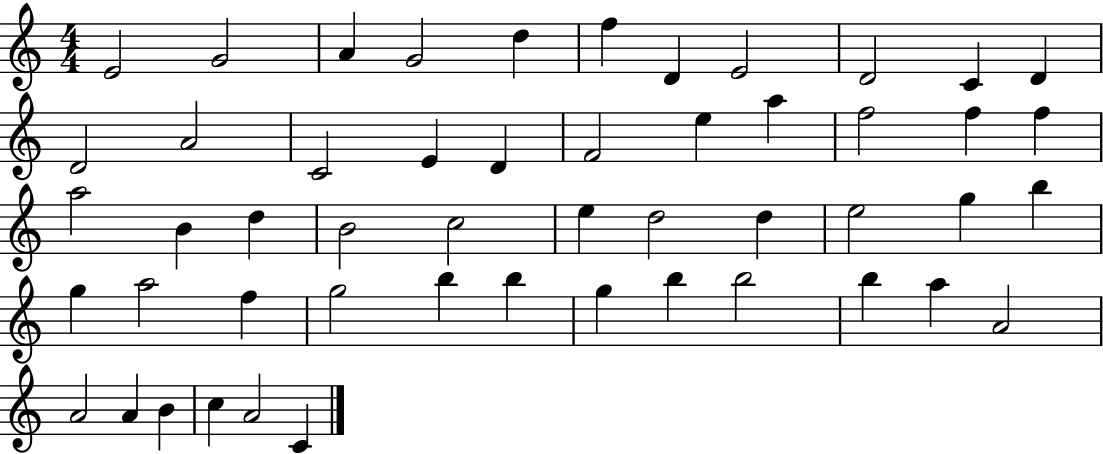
{
  \clef treble
  \numericTimeSignature
  \time 4/4
  \key c \major
  e'2 g'2 | a'4 g'2 d''4 | f''4 d'4 e'2 | d'2 c'4 d'4 | \break d'2 a'2 | c'2 e'4 d'4 | f'2 e''4 a''4 | f''2 f''4 f''4 | \break a''2 b'4 d''4 | b'2 c''2 | e''4 d''2 d''4 | e''2 g''4 b''4 | \break g''4 a''2 f''4 | g''2 b''4 b''4 | g''4 b''4 b''2 | b''4 a''4 a'2 | \break a'2 a'4 b'4 | c''4 a'2 c'4 | \bar "|."
}